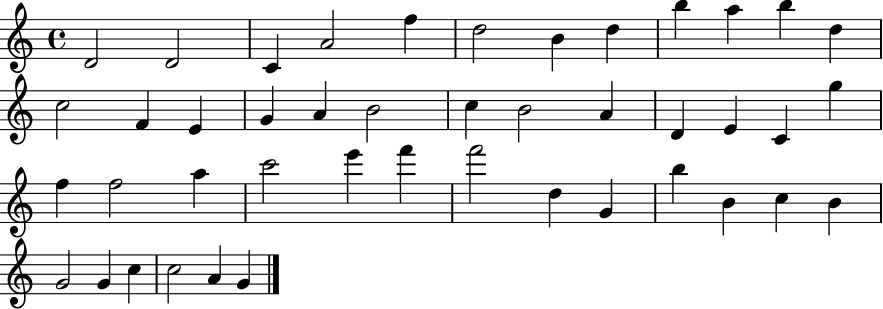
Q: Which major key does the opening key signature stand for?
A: C major